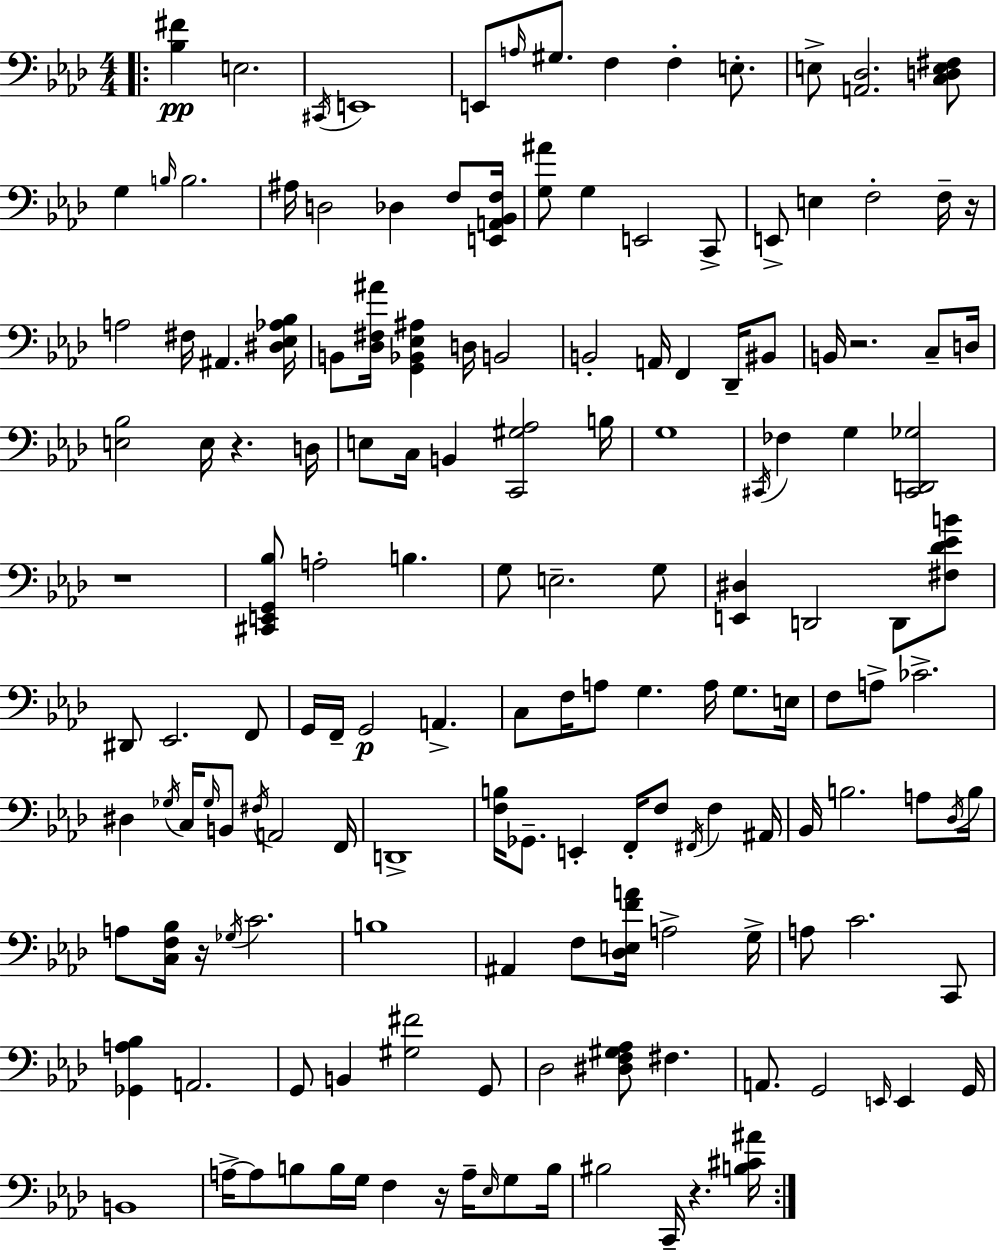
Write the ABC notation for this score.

X:1
T:
M:4/4
L:1/8
K:Ab clef=bass
|: !pp![B,^F]2 =E,6 | {/^C,,/2} =E,,8 | =E,, {=A,/2} ^G,3/2 F,2 .F,2 .=E,3/2 | !accent!=E, [=A,,D,]6 [C,=D,=E,^F,] |
G,2 {=B,/2} =B,6 | ^A,/2 =D,4 _D,2 F, [=E,,=A,,B,,F,]/2 | [G,^A] G,2 =E,,4 !accent!C,, | !accent!=E,, =E,2 .F,4 !tenuto!F,/2 z/2 |
=A,4 ^F,/2 ^A,,3 [^D,E,_A,B,]/2 | =B,, [D,^F,^A]/2 [G,,_B,,E,^A,]2 =D,/2 =B,,4 | .=B,,4 =A,,/2 F,,2 !tenuto!D,,/2 ^B,, | =B,,/2 z6 !tenuto!C, =D,/2 |
[=E,B,]4 =E,/2 z3 =D,/2 | =E, C,/2 =B,,2 [C,,^G,A,]4 =B,/2 | G,8 | {/^C,,/2} _F,2 G,2 [^C,,=D,,_G,]4 |
z8 | [^C,,=E,,G,,B,] .=A,4 =B,3 | G, !tenuto!=E,6 G, | [=E,,^D,]2 =D,,4 =D,, [^F,_D_E=B] |
^D,, E,,6 F,, | G,,/2 !tenuto!F,,/2 !p!G,,4 !accent!=A,,3 | C, F,/2 =A, G,3 =A,/2 G,3/2 =E,/2 | F, !accent!=A, !accent!_C6 |
^D,2 {/_G,/2} C,/2 {_G,/2} =B,, {/^F,/2} =A,,4 =F,,/2 | !accent!=D,,8 | [F,=B,]/2 !tenuto!_G,,3/2 .=E,,2 .F,,/2 F, {/^F,,/2} =F,2 ^A,,/2 | B,,/2 =B,6 =A, {/D,/2} =B,/2 |
=A, [C,F,B,]/2 z/2 {/_G,/2} C6 | =B,8 | ^A,,2 F, [D,=E,F=A]/2 !accent!=A,4 !accent!G,/2 | =A, C6 C,, |
[_G,,=A,B,]2 =A,,6 | G,, =B,,2 [^G,^F]4 =G,, | D,4 [^D,F,^G,A,] ^F,3 | =A,,3/2 G,,4 {=E,,/2} =E,,2 G,,/2 |
=B,,8 | !accent!=A,/2- =A, =B, =B,/2 G,/2 F,2 z/2 !tenuto!=A,/2 {E,/2} G, =B,/2 | ^B,4 !tenuto!C,,/2 z3 [=B,^C^A]/2 :|